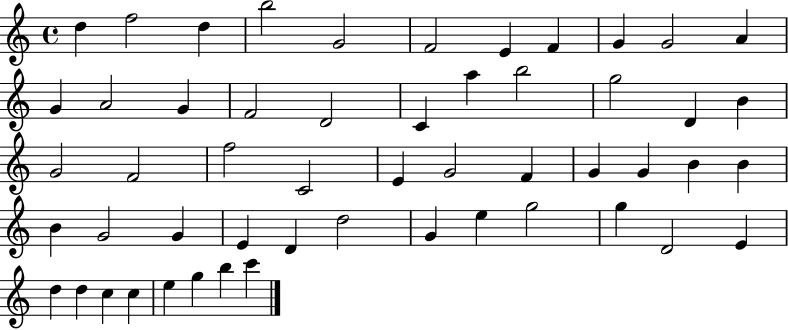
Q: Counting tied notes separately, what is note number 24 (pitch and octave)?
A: F4